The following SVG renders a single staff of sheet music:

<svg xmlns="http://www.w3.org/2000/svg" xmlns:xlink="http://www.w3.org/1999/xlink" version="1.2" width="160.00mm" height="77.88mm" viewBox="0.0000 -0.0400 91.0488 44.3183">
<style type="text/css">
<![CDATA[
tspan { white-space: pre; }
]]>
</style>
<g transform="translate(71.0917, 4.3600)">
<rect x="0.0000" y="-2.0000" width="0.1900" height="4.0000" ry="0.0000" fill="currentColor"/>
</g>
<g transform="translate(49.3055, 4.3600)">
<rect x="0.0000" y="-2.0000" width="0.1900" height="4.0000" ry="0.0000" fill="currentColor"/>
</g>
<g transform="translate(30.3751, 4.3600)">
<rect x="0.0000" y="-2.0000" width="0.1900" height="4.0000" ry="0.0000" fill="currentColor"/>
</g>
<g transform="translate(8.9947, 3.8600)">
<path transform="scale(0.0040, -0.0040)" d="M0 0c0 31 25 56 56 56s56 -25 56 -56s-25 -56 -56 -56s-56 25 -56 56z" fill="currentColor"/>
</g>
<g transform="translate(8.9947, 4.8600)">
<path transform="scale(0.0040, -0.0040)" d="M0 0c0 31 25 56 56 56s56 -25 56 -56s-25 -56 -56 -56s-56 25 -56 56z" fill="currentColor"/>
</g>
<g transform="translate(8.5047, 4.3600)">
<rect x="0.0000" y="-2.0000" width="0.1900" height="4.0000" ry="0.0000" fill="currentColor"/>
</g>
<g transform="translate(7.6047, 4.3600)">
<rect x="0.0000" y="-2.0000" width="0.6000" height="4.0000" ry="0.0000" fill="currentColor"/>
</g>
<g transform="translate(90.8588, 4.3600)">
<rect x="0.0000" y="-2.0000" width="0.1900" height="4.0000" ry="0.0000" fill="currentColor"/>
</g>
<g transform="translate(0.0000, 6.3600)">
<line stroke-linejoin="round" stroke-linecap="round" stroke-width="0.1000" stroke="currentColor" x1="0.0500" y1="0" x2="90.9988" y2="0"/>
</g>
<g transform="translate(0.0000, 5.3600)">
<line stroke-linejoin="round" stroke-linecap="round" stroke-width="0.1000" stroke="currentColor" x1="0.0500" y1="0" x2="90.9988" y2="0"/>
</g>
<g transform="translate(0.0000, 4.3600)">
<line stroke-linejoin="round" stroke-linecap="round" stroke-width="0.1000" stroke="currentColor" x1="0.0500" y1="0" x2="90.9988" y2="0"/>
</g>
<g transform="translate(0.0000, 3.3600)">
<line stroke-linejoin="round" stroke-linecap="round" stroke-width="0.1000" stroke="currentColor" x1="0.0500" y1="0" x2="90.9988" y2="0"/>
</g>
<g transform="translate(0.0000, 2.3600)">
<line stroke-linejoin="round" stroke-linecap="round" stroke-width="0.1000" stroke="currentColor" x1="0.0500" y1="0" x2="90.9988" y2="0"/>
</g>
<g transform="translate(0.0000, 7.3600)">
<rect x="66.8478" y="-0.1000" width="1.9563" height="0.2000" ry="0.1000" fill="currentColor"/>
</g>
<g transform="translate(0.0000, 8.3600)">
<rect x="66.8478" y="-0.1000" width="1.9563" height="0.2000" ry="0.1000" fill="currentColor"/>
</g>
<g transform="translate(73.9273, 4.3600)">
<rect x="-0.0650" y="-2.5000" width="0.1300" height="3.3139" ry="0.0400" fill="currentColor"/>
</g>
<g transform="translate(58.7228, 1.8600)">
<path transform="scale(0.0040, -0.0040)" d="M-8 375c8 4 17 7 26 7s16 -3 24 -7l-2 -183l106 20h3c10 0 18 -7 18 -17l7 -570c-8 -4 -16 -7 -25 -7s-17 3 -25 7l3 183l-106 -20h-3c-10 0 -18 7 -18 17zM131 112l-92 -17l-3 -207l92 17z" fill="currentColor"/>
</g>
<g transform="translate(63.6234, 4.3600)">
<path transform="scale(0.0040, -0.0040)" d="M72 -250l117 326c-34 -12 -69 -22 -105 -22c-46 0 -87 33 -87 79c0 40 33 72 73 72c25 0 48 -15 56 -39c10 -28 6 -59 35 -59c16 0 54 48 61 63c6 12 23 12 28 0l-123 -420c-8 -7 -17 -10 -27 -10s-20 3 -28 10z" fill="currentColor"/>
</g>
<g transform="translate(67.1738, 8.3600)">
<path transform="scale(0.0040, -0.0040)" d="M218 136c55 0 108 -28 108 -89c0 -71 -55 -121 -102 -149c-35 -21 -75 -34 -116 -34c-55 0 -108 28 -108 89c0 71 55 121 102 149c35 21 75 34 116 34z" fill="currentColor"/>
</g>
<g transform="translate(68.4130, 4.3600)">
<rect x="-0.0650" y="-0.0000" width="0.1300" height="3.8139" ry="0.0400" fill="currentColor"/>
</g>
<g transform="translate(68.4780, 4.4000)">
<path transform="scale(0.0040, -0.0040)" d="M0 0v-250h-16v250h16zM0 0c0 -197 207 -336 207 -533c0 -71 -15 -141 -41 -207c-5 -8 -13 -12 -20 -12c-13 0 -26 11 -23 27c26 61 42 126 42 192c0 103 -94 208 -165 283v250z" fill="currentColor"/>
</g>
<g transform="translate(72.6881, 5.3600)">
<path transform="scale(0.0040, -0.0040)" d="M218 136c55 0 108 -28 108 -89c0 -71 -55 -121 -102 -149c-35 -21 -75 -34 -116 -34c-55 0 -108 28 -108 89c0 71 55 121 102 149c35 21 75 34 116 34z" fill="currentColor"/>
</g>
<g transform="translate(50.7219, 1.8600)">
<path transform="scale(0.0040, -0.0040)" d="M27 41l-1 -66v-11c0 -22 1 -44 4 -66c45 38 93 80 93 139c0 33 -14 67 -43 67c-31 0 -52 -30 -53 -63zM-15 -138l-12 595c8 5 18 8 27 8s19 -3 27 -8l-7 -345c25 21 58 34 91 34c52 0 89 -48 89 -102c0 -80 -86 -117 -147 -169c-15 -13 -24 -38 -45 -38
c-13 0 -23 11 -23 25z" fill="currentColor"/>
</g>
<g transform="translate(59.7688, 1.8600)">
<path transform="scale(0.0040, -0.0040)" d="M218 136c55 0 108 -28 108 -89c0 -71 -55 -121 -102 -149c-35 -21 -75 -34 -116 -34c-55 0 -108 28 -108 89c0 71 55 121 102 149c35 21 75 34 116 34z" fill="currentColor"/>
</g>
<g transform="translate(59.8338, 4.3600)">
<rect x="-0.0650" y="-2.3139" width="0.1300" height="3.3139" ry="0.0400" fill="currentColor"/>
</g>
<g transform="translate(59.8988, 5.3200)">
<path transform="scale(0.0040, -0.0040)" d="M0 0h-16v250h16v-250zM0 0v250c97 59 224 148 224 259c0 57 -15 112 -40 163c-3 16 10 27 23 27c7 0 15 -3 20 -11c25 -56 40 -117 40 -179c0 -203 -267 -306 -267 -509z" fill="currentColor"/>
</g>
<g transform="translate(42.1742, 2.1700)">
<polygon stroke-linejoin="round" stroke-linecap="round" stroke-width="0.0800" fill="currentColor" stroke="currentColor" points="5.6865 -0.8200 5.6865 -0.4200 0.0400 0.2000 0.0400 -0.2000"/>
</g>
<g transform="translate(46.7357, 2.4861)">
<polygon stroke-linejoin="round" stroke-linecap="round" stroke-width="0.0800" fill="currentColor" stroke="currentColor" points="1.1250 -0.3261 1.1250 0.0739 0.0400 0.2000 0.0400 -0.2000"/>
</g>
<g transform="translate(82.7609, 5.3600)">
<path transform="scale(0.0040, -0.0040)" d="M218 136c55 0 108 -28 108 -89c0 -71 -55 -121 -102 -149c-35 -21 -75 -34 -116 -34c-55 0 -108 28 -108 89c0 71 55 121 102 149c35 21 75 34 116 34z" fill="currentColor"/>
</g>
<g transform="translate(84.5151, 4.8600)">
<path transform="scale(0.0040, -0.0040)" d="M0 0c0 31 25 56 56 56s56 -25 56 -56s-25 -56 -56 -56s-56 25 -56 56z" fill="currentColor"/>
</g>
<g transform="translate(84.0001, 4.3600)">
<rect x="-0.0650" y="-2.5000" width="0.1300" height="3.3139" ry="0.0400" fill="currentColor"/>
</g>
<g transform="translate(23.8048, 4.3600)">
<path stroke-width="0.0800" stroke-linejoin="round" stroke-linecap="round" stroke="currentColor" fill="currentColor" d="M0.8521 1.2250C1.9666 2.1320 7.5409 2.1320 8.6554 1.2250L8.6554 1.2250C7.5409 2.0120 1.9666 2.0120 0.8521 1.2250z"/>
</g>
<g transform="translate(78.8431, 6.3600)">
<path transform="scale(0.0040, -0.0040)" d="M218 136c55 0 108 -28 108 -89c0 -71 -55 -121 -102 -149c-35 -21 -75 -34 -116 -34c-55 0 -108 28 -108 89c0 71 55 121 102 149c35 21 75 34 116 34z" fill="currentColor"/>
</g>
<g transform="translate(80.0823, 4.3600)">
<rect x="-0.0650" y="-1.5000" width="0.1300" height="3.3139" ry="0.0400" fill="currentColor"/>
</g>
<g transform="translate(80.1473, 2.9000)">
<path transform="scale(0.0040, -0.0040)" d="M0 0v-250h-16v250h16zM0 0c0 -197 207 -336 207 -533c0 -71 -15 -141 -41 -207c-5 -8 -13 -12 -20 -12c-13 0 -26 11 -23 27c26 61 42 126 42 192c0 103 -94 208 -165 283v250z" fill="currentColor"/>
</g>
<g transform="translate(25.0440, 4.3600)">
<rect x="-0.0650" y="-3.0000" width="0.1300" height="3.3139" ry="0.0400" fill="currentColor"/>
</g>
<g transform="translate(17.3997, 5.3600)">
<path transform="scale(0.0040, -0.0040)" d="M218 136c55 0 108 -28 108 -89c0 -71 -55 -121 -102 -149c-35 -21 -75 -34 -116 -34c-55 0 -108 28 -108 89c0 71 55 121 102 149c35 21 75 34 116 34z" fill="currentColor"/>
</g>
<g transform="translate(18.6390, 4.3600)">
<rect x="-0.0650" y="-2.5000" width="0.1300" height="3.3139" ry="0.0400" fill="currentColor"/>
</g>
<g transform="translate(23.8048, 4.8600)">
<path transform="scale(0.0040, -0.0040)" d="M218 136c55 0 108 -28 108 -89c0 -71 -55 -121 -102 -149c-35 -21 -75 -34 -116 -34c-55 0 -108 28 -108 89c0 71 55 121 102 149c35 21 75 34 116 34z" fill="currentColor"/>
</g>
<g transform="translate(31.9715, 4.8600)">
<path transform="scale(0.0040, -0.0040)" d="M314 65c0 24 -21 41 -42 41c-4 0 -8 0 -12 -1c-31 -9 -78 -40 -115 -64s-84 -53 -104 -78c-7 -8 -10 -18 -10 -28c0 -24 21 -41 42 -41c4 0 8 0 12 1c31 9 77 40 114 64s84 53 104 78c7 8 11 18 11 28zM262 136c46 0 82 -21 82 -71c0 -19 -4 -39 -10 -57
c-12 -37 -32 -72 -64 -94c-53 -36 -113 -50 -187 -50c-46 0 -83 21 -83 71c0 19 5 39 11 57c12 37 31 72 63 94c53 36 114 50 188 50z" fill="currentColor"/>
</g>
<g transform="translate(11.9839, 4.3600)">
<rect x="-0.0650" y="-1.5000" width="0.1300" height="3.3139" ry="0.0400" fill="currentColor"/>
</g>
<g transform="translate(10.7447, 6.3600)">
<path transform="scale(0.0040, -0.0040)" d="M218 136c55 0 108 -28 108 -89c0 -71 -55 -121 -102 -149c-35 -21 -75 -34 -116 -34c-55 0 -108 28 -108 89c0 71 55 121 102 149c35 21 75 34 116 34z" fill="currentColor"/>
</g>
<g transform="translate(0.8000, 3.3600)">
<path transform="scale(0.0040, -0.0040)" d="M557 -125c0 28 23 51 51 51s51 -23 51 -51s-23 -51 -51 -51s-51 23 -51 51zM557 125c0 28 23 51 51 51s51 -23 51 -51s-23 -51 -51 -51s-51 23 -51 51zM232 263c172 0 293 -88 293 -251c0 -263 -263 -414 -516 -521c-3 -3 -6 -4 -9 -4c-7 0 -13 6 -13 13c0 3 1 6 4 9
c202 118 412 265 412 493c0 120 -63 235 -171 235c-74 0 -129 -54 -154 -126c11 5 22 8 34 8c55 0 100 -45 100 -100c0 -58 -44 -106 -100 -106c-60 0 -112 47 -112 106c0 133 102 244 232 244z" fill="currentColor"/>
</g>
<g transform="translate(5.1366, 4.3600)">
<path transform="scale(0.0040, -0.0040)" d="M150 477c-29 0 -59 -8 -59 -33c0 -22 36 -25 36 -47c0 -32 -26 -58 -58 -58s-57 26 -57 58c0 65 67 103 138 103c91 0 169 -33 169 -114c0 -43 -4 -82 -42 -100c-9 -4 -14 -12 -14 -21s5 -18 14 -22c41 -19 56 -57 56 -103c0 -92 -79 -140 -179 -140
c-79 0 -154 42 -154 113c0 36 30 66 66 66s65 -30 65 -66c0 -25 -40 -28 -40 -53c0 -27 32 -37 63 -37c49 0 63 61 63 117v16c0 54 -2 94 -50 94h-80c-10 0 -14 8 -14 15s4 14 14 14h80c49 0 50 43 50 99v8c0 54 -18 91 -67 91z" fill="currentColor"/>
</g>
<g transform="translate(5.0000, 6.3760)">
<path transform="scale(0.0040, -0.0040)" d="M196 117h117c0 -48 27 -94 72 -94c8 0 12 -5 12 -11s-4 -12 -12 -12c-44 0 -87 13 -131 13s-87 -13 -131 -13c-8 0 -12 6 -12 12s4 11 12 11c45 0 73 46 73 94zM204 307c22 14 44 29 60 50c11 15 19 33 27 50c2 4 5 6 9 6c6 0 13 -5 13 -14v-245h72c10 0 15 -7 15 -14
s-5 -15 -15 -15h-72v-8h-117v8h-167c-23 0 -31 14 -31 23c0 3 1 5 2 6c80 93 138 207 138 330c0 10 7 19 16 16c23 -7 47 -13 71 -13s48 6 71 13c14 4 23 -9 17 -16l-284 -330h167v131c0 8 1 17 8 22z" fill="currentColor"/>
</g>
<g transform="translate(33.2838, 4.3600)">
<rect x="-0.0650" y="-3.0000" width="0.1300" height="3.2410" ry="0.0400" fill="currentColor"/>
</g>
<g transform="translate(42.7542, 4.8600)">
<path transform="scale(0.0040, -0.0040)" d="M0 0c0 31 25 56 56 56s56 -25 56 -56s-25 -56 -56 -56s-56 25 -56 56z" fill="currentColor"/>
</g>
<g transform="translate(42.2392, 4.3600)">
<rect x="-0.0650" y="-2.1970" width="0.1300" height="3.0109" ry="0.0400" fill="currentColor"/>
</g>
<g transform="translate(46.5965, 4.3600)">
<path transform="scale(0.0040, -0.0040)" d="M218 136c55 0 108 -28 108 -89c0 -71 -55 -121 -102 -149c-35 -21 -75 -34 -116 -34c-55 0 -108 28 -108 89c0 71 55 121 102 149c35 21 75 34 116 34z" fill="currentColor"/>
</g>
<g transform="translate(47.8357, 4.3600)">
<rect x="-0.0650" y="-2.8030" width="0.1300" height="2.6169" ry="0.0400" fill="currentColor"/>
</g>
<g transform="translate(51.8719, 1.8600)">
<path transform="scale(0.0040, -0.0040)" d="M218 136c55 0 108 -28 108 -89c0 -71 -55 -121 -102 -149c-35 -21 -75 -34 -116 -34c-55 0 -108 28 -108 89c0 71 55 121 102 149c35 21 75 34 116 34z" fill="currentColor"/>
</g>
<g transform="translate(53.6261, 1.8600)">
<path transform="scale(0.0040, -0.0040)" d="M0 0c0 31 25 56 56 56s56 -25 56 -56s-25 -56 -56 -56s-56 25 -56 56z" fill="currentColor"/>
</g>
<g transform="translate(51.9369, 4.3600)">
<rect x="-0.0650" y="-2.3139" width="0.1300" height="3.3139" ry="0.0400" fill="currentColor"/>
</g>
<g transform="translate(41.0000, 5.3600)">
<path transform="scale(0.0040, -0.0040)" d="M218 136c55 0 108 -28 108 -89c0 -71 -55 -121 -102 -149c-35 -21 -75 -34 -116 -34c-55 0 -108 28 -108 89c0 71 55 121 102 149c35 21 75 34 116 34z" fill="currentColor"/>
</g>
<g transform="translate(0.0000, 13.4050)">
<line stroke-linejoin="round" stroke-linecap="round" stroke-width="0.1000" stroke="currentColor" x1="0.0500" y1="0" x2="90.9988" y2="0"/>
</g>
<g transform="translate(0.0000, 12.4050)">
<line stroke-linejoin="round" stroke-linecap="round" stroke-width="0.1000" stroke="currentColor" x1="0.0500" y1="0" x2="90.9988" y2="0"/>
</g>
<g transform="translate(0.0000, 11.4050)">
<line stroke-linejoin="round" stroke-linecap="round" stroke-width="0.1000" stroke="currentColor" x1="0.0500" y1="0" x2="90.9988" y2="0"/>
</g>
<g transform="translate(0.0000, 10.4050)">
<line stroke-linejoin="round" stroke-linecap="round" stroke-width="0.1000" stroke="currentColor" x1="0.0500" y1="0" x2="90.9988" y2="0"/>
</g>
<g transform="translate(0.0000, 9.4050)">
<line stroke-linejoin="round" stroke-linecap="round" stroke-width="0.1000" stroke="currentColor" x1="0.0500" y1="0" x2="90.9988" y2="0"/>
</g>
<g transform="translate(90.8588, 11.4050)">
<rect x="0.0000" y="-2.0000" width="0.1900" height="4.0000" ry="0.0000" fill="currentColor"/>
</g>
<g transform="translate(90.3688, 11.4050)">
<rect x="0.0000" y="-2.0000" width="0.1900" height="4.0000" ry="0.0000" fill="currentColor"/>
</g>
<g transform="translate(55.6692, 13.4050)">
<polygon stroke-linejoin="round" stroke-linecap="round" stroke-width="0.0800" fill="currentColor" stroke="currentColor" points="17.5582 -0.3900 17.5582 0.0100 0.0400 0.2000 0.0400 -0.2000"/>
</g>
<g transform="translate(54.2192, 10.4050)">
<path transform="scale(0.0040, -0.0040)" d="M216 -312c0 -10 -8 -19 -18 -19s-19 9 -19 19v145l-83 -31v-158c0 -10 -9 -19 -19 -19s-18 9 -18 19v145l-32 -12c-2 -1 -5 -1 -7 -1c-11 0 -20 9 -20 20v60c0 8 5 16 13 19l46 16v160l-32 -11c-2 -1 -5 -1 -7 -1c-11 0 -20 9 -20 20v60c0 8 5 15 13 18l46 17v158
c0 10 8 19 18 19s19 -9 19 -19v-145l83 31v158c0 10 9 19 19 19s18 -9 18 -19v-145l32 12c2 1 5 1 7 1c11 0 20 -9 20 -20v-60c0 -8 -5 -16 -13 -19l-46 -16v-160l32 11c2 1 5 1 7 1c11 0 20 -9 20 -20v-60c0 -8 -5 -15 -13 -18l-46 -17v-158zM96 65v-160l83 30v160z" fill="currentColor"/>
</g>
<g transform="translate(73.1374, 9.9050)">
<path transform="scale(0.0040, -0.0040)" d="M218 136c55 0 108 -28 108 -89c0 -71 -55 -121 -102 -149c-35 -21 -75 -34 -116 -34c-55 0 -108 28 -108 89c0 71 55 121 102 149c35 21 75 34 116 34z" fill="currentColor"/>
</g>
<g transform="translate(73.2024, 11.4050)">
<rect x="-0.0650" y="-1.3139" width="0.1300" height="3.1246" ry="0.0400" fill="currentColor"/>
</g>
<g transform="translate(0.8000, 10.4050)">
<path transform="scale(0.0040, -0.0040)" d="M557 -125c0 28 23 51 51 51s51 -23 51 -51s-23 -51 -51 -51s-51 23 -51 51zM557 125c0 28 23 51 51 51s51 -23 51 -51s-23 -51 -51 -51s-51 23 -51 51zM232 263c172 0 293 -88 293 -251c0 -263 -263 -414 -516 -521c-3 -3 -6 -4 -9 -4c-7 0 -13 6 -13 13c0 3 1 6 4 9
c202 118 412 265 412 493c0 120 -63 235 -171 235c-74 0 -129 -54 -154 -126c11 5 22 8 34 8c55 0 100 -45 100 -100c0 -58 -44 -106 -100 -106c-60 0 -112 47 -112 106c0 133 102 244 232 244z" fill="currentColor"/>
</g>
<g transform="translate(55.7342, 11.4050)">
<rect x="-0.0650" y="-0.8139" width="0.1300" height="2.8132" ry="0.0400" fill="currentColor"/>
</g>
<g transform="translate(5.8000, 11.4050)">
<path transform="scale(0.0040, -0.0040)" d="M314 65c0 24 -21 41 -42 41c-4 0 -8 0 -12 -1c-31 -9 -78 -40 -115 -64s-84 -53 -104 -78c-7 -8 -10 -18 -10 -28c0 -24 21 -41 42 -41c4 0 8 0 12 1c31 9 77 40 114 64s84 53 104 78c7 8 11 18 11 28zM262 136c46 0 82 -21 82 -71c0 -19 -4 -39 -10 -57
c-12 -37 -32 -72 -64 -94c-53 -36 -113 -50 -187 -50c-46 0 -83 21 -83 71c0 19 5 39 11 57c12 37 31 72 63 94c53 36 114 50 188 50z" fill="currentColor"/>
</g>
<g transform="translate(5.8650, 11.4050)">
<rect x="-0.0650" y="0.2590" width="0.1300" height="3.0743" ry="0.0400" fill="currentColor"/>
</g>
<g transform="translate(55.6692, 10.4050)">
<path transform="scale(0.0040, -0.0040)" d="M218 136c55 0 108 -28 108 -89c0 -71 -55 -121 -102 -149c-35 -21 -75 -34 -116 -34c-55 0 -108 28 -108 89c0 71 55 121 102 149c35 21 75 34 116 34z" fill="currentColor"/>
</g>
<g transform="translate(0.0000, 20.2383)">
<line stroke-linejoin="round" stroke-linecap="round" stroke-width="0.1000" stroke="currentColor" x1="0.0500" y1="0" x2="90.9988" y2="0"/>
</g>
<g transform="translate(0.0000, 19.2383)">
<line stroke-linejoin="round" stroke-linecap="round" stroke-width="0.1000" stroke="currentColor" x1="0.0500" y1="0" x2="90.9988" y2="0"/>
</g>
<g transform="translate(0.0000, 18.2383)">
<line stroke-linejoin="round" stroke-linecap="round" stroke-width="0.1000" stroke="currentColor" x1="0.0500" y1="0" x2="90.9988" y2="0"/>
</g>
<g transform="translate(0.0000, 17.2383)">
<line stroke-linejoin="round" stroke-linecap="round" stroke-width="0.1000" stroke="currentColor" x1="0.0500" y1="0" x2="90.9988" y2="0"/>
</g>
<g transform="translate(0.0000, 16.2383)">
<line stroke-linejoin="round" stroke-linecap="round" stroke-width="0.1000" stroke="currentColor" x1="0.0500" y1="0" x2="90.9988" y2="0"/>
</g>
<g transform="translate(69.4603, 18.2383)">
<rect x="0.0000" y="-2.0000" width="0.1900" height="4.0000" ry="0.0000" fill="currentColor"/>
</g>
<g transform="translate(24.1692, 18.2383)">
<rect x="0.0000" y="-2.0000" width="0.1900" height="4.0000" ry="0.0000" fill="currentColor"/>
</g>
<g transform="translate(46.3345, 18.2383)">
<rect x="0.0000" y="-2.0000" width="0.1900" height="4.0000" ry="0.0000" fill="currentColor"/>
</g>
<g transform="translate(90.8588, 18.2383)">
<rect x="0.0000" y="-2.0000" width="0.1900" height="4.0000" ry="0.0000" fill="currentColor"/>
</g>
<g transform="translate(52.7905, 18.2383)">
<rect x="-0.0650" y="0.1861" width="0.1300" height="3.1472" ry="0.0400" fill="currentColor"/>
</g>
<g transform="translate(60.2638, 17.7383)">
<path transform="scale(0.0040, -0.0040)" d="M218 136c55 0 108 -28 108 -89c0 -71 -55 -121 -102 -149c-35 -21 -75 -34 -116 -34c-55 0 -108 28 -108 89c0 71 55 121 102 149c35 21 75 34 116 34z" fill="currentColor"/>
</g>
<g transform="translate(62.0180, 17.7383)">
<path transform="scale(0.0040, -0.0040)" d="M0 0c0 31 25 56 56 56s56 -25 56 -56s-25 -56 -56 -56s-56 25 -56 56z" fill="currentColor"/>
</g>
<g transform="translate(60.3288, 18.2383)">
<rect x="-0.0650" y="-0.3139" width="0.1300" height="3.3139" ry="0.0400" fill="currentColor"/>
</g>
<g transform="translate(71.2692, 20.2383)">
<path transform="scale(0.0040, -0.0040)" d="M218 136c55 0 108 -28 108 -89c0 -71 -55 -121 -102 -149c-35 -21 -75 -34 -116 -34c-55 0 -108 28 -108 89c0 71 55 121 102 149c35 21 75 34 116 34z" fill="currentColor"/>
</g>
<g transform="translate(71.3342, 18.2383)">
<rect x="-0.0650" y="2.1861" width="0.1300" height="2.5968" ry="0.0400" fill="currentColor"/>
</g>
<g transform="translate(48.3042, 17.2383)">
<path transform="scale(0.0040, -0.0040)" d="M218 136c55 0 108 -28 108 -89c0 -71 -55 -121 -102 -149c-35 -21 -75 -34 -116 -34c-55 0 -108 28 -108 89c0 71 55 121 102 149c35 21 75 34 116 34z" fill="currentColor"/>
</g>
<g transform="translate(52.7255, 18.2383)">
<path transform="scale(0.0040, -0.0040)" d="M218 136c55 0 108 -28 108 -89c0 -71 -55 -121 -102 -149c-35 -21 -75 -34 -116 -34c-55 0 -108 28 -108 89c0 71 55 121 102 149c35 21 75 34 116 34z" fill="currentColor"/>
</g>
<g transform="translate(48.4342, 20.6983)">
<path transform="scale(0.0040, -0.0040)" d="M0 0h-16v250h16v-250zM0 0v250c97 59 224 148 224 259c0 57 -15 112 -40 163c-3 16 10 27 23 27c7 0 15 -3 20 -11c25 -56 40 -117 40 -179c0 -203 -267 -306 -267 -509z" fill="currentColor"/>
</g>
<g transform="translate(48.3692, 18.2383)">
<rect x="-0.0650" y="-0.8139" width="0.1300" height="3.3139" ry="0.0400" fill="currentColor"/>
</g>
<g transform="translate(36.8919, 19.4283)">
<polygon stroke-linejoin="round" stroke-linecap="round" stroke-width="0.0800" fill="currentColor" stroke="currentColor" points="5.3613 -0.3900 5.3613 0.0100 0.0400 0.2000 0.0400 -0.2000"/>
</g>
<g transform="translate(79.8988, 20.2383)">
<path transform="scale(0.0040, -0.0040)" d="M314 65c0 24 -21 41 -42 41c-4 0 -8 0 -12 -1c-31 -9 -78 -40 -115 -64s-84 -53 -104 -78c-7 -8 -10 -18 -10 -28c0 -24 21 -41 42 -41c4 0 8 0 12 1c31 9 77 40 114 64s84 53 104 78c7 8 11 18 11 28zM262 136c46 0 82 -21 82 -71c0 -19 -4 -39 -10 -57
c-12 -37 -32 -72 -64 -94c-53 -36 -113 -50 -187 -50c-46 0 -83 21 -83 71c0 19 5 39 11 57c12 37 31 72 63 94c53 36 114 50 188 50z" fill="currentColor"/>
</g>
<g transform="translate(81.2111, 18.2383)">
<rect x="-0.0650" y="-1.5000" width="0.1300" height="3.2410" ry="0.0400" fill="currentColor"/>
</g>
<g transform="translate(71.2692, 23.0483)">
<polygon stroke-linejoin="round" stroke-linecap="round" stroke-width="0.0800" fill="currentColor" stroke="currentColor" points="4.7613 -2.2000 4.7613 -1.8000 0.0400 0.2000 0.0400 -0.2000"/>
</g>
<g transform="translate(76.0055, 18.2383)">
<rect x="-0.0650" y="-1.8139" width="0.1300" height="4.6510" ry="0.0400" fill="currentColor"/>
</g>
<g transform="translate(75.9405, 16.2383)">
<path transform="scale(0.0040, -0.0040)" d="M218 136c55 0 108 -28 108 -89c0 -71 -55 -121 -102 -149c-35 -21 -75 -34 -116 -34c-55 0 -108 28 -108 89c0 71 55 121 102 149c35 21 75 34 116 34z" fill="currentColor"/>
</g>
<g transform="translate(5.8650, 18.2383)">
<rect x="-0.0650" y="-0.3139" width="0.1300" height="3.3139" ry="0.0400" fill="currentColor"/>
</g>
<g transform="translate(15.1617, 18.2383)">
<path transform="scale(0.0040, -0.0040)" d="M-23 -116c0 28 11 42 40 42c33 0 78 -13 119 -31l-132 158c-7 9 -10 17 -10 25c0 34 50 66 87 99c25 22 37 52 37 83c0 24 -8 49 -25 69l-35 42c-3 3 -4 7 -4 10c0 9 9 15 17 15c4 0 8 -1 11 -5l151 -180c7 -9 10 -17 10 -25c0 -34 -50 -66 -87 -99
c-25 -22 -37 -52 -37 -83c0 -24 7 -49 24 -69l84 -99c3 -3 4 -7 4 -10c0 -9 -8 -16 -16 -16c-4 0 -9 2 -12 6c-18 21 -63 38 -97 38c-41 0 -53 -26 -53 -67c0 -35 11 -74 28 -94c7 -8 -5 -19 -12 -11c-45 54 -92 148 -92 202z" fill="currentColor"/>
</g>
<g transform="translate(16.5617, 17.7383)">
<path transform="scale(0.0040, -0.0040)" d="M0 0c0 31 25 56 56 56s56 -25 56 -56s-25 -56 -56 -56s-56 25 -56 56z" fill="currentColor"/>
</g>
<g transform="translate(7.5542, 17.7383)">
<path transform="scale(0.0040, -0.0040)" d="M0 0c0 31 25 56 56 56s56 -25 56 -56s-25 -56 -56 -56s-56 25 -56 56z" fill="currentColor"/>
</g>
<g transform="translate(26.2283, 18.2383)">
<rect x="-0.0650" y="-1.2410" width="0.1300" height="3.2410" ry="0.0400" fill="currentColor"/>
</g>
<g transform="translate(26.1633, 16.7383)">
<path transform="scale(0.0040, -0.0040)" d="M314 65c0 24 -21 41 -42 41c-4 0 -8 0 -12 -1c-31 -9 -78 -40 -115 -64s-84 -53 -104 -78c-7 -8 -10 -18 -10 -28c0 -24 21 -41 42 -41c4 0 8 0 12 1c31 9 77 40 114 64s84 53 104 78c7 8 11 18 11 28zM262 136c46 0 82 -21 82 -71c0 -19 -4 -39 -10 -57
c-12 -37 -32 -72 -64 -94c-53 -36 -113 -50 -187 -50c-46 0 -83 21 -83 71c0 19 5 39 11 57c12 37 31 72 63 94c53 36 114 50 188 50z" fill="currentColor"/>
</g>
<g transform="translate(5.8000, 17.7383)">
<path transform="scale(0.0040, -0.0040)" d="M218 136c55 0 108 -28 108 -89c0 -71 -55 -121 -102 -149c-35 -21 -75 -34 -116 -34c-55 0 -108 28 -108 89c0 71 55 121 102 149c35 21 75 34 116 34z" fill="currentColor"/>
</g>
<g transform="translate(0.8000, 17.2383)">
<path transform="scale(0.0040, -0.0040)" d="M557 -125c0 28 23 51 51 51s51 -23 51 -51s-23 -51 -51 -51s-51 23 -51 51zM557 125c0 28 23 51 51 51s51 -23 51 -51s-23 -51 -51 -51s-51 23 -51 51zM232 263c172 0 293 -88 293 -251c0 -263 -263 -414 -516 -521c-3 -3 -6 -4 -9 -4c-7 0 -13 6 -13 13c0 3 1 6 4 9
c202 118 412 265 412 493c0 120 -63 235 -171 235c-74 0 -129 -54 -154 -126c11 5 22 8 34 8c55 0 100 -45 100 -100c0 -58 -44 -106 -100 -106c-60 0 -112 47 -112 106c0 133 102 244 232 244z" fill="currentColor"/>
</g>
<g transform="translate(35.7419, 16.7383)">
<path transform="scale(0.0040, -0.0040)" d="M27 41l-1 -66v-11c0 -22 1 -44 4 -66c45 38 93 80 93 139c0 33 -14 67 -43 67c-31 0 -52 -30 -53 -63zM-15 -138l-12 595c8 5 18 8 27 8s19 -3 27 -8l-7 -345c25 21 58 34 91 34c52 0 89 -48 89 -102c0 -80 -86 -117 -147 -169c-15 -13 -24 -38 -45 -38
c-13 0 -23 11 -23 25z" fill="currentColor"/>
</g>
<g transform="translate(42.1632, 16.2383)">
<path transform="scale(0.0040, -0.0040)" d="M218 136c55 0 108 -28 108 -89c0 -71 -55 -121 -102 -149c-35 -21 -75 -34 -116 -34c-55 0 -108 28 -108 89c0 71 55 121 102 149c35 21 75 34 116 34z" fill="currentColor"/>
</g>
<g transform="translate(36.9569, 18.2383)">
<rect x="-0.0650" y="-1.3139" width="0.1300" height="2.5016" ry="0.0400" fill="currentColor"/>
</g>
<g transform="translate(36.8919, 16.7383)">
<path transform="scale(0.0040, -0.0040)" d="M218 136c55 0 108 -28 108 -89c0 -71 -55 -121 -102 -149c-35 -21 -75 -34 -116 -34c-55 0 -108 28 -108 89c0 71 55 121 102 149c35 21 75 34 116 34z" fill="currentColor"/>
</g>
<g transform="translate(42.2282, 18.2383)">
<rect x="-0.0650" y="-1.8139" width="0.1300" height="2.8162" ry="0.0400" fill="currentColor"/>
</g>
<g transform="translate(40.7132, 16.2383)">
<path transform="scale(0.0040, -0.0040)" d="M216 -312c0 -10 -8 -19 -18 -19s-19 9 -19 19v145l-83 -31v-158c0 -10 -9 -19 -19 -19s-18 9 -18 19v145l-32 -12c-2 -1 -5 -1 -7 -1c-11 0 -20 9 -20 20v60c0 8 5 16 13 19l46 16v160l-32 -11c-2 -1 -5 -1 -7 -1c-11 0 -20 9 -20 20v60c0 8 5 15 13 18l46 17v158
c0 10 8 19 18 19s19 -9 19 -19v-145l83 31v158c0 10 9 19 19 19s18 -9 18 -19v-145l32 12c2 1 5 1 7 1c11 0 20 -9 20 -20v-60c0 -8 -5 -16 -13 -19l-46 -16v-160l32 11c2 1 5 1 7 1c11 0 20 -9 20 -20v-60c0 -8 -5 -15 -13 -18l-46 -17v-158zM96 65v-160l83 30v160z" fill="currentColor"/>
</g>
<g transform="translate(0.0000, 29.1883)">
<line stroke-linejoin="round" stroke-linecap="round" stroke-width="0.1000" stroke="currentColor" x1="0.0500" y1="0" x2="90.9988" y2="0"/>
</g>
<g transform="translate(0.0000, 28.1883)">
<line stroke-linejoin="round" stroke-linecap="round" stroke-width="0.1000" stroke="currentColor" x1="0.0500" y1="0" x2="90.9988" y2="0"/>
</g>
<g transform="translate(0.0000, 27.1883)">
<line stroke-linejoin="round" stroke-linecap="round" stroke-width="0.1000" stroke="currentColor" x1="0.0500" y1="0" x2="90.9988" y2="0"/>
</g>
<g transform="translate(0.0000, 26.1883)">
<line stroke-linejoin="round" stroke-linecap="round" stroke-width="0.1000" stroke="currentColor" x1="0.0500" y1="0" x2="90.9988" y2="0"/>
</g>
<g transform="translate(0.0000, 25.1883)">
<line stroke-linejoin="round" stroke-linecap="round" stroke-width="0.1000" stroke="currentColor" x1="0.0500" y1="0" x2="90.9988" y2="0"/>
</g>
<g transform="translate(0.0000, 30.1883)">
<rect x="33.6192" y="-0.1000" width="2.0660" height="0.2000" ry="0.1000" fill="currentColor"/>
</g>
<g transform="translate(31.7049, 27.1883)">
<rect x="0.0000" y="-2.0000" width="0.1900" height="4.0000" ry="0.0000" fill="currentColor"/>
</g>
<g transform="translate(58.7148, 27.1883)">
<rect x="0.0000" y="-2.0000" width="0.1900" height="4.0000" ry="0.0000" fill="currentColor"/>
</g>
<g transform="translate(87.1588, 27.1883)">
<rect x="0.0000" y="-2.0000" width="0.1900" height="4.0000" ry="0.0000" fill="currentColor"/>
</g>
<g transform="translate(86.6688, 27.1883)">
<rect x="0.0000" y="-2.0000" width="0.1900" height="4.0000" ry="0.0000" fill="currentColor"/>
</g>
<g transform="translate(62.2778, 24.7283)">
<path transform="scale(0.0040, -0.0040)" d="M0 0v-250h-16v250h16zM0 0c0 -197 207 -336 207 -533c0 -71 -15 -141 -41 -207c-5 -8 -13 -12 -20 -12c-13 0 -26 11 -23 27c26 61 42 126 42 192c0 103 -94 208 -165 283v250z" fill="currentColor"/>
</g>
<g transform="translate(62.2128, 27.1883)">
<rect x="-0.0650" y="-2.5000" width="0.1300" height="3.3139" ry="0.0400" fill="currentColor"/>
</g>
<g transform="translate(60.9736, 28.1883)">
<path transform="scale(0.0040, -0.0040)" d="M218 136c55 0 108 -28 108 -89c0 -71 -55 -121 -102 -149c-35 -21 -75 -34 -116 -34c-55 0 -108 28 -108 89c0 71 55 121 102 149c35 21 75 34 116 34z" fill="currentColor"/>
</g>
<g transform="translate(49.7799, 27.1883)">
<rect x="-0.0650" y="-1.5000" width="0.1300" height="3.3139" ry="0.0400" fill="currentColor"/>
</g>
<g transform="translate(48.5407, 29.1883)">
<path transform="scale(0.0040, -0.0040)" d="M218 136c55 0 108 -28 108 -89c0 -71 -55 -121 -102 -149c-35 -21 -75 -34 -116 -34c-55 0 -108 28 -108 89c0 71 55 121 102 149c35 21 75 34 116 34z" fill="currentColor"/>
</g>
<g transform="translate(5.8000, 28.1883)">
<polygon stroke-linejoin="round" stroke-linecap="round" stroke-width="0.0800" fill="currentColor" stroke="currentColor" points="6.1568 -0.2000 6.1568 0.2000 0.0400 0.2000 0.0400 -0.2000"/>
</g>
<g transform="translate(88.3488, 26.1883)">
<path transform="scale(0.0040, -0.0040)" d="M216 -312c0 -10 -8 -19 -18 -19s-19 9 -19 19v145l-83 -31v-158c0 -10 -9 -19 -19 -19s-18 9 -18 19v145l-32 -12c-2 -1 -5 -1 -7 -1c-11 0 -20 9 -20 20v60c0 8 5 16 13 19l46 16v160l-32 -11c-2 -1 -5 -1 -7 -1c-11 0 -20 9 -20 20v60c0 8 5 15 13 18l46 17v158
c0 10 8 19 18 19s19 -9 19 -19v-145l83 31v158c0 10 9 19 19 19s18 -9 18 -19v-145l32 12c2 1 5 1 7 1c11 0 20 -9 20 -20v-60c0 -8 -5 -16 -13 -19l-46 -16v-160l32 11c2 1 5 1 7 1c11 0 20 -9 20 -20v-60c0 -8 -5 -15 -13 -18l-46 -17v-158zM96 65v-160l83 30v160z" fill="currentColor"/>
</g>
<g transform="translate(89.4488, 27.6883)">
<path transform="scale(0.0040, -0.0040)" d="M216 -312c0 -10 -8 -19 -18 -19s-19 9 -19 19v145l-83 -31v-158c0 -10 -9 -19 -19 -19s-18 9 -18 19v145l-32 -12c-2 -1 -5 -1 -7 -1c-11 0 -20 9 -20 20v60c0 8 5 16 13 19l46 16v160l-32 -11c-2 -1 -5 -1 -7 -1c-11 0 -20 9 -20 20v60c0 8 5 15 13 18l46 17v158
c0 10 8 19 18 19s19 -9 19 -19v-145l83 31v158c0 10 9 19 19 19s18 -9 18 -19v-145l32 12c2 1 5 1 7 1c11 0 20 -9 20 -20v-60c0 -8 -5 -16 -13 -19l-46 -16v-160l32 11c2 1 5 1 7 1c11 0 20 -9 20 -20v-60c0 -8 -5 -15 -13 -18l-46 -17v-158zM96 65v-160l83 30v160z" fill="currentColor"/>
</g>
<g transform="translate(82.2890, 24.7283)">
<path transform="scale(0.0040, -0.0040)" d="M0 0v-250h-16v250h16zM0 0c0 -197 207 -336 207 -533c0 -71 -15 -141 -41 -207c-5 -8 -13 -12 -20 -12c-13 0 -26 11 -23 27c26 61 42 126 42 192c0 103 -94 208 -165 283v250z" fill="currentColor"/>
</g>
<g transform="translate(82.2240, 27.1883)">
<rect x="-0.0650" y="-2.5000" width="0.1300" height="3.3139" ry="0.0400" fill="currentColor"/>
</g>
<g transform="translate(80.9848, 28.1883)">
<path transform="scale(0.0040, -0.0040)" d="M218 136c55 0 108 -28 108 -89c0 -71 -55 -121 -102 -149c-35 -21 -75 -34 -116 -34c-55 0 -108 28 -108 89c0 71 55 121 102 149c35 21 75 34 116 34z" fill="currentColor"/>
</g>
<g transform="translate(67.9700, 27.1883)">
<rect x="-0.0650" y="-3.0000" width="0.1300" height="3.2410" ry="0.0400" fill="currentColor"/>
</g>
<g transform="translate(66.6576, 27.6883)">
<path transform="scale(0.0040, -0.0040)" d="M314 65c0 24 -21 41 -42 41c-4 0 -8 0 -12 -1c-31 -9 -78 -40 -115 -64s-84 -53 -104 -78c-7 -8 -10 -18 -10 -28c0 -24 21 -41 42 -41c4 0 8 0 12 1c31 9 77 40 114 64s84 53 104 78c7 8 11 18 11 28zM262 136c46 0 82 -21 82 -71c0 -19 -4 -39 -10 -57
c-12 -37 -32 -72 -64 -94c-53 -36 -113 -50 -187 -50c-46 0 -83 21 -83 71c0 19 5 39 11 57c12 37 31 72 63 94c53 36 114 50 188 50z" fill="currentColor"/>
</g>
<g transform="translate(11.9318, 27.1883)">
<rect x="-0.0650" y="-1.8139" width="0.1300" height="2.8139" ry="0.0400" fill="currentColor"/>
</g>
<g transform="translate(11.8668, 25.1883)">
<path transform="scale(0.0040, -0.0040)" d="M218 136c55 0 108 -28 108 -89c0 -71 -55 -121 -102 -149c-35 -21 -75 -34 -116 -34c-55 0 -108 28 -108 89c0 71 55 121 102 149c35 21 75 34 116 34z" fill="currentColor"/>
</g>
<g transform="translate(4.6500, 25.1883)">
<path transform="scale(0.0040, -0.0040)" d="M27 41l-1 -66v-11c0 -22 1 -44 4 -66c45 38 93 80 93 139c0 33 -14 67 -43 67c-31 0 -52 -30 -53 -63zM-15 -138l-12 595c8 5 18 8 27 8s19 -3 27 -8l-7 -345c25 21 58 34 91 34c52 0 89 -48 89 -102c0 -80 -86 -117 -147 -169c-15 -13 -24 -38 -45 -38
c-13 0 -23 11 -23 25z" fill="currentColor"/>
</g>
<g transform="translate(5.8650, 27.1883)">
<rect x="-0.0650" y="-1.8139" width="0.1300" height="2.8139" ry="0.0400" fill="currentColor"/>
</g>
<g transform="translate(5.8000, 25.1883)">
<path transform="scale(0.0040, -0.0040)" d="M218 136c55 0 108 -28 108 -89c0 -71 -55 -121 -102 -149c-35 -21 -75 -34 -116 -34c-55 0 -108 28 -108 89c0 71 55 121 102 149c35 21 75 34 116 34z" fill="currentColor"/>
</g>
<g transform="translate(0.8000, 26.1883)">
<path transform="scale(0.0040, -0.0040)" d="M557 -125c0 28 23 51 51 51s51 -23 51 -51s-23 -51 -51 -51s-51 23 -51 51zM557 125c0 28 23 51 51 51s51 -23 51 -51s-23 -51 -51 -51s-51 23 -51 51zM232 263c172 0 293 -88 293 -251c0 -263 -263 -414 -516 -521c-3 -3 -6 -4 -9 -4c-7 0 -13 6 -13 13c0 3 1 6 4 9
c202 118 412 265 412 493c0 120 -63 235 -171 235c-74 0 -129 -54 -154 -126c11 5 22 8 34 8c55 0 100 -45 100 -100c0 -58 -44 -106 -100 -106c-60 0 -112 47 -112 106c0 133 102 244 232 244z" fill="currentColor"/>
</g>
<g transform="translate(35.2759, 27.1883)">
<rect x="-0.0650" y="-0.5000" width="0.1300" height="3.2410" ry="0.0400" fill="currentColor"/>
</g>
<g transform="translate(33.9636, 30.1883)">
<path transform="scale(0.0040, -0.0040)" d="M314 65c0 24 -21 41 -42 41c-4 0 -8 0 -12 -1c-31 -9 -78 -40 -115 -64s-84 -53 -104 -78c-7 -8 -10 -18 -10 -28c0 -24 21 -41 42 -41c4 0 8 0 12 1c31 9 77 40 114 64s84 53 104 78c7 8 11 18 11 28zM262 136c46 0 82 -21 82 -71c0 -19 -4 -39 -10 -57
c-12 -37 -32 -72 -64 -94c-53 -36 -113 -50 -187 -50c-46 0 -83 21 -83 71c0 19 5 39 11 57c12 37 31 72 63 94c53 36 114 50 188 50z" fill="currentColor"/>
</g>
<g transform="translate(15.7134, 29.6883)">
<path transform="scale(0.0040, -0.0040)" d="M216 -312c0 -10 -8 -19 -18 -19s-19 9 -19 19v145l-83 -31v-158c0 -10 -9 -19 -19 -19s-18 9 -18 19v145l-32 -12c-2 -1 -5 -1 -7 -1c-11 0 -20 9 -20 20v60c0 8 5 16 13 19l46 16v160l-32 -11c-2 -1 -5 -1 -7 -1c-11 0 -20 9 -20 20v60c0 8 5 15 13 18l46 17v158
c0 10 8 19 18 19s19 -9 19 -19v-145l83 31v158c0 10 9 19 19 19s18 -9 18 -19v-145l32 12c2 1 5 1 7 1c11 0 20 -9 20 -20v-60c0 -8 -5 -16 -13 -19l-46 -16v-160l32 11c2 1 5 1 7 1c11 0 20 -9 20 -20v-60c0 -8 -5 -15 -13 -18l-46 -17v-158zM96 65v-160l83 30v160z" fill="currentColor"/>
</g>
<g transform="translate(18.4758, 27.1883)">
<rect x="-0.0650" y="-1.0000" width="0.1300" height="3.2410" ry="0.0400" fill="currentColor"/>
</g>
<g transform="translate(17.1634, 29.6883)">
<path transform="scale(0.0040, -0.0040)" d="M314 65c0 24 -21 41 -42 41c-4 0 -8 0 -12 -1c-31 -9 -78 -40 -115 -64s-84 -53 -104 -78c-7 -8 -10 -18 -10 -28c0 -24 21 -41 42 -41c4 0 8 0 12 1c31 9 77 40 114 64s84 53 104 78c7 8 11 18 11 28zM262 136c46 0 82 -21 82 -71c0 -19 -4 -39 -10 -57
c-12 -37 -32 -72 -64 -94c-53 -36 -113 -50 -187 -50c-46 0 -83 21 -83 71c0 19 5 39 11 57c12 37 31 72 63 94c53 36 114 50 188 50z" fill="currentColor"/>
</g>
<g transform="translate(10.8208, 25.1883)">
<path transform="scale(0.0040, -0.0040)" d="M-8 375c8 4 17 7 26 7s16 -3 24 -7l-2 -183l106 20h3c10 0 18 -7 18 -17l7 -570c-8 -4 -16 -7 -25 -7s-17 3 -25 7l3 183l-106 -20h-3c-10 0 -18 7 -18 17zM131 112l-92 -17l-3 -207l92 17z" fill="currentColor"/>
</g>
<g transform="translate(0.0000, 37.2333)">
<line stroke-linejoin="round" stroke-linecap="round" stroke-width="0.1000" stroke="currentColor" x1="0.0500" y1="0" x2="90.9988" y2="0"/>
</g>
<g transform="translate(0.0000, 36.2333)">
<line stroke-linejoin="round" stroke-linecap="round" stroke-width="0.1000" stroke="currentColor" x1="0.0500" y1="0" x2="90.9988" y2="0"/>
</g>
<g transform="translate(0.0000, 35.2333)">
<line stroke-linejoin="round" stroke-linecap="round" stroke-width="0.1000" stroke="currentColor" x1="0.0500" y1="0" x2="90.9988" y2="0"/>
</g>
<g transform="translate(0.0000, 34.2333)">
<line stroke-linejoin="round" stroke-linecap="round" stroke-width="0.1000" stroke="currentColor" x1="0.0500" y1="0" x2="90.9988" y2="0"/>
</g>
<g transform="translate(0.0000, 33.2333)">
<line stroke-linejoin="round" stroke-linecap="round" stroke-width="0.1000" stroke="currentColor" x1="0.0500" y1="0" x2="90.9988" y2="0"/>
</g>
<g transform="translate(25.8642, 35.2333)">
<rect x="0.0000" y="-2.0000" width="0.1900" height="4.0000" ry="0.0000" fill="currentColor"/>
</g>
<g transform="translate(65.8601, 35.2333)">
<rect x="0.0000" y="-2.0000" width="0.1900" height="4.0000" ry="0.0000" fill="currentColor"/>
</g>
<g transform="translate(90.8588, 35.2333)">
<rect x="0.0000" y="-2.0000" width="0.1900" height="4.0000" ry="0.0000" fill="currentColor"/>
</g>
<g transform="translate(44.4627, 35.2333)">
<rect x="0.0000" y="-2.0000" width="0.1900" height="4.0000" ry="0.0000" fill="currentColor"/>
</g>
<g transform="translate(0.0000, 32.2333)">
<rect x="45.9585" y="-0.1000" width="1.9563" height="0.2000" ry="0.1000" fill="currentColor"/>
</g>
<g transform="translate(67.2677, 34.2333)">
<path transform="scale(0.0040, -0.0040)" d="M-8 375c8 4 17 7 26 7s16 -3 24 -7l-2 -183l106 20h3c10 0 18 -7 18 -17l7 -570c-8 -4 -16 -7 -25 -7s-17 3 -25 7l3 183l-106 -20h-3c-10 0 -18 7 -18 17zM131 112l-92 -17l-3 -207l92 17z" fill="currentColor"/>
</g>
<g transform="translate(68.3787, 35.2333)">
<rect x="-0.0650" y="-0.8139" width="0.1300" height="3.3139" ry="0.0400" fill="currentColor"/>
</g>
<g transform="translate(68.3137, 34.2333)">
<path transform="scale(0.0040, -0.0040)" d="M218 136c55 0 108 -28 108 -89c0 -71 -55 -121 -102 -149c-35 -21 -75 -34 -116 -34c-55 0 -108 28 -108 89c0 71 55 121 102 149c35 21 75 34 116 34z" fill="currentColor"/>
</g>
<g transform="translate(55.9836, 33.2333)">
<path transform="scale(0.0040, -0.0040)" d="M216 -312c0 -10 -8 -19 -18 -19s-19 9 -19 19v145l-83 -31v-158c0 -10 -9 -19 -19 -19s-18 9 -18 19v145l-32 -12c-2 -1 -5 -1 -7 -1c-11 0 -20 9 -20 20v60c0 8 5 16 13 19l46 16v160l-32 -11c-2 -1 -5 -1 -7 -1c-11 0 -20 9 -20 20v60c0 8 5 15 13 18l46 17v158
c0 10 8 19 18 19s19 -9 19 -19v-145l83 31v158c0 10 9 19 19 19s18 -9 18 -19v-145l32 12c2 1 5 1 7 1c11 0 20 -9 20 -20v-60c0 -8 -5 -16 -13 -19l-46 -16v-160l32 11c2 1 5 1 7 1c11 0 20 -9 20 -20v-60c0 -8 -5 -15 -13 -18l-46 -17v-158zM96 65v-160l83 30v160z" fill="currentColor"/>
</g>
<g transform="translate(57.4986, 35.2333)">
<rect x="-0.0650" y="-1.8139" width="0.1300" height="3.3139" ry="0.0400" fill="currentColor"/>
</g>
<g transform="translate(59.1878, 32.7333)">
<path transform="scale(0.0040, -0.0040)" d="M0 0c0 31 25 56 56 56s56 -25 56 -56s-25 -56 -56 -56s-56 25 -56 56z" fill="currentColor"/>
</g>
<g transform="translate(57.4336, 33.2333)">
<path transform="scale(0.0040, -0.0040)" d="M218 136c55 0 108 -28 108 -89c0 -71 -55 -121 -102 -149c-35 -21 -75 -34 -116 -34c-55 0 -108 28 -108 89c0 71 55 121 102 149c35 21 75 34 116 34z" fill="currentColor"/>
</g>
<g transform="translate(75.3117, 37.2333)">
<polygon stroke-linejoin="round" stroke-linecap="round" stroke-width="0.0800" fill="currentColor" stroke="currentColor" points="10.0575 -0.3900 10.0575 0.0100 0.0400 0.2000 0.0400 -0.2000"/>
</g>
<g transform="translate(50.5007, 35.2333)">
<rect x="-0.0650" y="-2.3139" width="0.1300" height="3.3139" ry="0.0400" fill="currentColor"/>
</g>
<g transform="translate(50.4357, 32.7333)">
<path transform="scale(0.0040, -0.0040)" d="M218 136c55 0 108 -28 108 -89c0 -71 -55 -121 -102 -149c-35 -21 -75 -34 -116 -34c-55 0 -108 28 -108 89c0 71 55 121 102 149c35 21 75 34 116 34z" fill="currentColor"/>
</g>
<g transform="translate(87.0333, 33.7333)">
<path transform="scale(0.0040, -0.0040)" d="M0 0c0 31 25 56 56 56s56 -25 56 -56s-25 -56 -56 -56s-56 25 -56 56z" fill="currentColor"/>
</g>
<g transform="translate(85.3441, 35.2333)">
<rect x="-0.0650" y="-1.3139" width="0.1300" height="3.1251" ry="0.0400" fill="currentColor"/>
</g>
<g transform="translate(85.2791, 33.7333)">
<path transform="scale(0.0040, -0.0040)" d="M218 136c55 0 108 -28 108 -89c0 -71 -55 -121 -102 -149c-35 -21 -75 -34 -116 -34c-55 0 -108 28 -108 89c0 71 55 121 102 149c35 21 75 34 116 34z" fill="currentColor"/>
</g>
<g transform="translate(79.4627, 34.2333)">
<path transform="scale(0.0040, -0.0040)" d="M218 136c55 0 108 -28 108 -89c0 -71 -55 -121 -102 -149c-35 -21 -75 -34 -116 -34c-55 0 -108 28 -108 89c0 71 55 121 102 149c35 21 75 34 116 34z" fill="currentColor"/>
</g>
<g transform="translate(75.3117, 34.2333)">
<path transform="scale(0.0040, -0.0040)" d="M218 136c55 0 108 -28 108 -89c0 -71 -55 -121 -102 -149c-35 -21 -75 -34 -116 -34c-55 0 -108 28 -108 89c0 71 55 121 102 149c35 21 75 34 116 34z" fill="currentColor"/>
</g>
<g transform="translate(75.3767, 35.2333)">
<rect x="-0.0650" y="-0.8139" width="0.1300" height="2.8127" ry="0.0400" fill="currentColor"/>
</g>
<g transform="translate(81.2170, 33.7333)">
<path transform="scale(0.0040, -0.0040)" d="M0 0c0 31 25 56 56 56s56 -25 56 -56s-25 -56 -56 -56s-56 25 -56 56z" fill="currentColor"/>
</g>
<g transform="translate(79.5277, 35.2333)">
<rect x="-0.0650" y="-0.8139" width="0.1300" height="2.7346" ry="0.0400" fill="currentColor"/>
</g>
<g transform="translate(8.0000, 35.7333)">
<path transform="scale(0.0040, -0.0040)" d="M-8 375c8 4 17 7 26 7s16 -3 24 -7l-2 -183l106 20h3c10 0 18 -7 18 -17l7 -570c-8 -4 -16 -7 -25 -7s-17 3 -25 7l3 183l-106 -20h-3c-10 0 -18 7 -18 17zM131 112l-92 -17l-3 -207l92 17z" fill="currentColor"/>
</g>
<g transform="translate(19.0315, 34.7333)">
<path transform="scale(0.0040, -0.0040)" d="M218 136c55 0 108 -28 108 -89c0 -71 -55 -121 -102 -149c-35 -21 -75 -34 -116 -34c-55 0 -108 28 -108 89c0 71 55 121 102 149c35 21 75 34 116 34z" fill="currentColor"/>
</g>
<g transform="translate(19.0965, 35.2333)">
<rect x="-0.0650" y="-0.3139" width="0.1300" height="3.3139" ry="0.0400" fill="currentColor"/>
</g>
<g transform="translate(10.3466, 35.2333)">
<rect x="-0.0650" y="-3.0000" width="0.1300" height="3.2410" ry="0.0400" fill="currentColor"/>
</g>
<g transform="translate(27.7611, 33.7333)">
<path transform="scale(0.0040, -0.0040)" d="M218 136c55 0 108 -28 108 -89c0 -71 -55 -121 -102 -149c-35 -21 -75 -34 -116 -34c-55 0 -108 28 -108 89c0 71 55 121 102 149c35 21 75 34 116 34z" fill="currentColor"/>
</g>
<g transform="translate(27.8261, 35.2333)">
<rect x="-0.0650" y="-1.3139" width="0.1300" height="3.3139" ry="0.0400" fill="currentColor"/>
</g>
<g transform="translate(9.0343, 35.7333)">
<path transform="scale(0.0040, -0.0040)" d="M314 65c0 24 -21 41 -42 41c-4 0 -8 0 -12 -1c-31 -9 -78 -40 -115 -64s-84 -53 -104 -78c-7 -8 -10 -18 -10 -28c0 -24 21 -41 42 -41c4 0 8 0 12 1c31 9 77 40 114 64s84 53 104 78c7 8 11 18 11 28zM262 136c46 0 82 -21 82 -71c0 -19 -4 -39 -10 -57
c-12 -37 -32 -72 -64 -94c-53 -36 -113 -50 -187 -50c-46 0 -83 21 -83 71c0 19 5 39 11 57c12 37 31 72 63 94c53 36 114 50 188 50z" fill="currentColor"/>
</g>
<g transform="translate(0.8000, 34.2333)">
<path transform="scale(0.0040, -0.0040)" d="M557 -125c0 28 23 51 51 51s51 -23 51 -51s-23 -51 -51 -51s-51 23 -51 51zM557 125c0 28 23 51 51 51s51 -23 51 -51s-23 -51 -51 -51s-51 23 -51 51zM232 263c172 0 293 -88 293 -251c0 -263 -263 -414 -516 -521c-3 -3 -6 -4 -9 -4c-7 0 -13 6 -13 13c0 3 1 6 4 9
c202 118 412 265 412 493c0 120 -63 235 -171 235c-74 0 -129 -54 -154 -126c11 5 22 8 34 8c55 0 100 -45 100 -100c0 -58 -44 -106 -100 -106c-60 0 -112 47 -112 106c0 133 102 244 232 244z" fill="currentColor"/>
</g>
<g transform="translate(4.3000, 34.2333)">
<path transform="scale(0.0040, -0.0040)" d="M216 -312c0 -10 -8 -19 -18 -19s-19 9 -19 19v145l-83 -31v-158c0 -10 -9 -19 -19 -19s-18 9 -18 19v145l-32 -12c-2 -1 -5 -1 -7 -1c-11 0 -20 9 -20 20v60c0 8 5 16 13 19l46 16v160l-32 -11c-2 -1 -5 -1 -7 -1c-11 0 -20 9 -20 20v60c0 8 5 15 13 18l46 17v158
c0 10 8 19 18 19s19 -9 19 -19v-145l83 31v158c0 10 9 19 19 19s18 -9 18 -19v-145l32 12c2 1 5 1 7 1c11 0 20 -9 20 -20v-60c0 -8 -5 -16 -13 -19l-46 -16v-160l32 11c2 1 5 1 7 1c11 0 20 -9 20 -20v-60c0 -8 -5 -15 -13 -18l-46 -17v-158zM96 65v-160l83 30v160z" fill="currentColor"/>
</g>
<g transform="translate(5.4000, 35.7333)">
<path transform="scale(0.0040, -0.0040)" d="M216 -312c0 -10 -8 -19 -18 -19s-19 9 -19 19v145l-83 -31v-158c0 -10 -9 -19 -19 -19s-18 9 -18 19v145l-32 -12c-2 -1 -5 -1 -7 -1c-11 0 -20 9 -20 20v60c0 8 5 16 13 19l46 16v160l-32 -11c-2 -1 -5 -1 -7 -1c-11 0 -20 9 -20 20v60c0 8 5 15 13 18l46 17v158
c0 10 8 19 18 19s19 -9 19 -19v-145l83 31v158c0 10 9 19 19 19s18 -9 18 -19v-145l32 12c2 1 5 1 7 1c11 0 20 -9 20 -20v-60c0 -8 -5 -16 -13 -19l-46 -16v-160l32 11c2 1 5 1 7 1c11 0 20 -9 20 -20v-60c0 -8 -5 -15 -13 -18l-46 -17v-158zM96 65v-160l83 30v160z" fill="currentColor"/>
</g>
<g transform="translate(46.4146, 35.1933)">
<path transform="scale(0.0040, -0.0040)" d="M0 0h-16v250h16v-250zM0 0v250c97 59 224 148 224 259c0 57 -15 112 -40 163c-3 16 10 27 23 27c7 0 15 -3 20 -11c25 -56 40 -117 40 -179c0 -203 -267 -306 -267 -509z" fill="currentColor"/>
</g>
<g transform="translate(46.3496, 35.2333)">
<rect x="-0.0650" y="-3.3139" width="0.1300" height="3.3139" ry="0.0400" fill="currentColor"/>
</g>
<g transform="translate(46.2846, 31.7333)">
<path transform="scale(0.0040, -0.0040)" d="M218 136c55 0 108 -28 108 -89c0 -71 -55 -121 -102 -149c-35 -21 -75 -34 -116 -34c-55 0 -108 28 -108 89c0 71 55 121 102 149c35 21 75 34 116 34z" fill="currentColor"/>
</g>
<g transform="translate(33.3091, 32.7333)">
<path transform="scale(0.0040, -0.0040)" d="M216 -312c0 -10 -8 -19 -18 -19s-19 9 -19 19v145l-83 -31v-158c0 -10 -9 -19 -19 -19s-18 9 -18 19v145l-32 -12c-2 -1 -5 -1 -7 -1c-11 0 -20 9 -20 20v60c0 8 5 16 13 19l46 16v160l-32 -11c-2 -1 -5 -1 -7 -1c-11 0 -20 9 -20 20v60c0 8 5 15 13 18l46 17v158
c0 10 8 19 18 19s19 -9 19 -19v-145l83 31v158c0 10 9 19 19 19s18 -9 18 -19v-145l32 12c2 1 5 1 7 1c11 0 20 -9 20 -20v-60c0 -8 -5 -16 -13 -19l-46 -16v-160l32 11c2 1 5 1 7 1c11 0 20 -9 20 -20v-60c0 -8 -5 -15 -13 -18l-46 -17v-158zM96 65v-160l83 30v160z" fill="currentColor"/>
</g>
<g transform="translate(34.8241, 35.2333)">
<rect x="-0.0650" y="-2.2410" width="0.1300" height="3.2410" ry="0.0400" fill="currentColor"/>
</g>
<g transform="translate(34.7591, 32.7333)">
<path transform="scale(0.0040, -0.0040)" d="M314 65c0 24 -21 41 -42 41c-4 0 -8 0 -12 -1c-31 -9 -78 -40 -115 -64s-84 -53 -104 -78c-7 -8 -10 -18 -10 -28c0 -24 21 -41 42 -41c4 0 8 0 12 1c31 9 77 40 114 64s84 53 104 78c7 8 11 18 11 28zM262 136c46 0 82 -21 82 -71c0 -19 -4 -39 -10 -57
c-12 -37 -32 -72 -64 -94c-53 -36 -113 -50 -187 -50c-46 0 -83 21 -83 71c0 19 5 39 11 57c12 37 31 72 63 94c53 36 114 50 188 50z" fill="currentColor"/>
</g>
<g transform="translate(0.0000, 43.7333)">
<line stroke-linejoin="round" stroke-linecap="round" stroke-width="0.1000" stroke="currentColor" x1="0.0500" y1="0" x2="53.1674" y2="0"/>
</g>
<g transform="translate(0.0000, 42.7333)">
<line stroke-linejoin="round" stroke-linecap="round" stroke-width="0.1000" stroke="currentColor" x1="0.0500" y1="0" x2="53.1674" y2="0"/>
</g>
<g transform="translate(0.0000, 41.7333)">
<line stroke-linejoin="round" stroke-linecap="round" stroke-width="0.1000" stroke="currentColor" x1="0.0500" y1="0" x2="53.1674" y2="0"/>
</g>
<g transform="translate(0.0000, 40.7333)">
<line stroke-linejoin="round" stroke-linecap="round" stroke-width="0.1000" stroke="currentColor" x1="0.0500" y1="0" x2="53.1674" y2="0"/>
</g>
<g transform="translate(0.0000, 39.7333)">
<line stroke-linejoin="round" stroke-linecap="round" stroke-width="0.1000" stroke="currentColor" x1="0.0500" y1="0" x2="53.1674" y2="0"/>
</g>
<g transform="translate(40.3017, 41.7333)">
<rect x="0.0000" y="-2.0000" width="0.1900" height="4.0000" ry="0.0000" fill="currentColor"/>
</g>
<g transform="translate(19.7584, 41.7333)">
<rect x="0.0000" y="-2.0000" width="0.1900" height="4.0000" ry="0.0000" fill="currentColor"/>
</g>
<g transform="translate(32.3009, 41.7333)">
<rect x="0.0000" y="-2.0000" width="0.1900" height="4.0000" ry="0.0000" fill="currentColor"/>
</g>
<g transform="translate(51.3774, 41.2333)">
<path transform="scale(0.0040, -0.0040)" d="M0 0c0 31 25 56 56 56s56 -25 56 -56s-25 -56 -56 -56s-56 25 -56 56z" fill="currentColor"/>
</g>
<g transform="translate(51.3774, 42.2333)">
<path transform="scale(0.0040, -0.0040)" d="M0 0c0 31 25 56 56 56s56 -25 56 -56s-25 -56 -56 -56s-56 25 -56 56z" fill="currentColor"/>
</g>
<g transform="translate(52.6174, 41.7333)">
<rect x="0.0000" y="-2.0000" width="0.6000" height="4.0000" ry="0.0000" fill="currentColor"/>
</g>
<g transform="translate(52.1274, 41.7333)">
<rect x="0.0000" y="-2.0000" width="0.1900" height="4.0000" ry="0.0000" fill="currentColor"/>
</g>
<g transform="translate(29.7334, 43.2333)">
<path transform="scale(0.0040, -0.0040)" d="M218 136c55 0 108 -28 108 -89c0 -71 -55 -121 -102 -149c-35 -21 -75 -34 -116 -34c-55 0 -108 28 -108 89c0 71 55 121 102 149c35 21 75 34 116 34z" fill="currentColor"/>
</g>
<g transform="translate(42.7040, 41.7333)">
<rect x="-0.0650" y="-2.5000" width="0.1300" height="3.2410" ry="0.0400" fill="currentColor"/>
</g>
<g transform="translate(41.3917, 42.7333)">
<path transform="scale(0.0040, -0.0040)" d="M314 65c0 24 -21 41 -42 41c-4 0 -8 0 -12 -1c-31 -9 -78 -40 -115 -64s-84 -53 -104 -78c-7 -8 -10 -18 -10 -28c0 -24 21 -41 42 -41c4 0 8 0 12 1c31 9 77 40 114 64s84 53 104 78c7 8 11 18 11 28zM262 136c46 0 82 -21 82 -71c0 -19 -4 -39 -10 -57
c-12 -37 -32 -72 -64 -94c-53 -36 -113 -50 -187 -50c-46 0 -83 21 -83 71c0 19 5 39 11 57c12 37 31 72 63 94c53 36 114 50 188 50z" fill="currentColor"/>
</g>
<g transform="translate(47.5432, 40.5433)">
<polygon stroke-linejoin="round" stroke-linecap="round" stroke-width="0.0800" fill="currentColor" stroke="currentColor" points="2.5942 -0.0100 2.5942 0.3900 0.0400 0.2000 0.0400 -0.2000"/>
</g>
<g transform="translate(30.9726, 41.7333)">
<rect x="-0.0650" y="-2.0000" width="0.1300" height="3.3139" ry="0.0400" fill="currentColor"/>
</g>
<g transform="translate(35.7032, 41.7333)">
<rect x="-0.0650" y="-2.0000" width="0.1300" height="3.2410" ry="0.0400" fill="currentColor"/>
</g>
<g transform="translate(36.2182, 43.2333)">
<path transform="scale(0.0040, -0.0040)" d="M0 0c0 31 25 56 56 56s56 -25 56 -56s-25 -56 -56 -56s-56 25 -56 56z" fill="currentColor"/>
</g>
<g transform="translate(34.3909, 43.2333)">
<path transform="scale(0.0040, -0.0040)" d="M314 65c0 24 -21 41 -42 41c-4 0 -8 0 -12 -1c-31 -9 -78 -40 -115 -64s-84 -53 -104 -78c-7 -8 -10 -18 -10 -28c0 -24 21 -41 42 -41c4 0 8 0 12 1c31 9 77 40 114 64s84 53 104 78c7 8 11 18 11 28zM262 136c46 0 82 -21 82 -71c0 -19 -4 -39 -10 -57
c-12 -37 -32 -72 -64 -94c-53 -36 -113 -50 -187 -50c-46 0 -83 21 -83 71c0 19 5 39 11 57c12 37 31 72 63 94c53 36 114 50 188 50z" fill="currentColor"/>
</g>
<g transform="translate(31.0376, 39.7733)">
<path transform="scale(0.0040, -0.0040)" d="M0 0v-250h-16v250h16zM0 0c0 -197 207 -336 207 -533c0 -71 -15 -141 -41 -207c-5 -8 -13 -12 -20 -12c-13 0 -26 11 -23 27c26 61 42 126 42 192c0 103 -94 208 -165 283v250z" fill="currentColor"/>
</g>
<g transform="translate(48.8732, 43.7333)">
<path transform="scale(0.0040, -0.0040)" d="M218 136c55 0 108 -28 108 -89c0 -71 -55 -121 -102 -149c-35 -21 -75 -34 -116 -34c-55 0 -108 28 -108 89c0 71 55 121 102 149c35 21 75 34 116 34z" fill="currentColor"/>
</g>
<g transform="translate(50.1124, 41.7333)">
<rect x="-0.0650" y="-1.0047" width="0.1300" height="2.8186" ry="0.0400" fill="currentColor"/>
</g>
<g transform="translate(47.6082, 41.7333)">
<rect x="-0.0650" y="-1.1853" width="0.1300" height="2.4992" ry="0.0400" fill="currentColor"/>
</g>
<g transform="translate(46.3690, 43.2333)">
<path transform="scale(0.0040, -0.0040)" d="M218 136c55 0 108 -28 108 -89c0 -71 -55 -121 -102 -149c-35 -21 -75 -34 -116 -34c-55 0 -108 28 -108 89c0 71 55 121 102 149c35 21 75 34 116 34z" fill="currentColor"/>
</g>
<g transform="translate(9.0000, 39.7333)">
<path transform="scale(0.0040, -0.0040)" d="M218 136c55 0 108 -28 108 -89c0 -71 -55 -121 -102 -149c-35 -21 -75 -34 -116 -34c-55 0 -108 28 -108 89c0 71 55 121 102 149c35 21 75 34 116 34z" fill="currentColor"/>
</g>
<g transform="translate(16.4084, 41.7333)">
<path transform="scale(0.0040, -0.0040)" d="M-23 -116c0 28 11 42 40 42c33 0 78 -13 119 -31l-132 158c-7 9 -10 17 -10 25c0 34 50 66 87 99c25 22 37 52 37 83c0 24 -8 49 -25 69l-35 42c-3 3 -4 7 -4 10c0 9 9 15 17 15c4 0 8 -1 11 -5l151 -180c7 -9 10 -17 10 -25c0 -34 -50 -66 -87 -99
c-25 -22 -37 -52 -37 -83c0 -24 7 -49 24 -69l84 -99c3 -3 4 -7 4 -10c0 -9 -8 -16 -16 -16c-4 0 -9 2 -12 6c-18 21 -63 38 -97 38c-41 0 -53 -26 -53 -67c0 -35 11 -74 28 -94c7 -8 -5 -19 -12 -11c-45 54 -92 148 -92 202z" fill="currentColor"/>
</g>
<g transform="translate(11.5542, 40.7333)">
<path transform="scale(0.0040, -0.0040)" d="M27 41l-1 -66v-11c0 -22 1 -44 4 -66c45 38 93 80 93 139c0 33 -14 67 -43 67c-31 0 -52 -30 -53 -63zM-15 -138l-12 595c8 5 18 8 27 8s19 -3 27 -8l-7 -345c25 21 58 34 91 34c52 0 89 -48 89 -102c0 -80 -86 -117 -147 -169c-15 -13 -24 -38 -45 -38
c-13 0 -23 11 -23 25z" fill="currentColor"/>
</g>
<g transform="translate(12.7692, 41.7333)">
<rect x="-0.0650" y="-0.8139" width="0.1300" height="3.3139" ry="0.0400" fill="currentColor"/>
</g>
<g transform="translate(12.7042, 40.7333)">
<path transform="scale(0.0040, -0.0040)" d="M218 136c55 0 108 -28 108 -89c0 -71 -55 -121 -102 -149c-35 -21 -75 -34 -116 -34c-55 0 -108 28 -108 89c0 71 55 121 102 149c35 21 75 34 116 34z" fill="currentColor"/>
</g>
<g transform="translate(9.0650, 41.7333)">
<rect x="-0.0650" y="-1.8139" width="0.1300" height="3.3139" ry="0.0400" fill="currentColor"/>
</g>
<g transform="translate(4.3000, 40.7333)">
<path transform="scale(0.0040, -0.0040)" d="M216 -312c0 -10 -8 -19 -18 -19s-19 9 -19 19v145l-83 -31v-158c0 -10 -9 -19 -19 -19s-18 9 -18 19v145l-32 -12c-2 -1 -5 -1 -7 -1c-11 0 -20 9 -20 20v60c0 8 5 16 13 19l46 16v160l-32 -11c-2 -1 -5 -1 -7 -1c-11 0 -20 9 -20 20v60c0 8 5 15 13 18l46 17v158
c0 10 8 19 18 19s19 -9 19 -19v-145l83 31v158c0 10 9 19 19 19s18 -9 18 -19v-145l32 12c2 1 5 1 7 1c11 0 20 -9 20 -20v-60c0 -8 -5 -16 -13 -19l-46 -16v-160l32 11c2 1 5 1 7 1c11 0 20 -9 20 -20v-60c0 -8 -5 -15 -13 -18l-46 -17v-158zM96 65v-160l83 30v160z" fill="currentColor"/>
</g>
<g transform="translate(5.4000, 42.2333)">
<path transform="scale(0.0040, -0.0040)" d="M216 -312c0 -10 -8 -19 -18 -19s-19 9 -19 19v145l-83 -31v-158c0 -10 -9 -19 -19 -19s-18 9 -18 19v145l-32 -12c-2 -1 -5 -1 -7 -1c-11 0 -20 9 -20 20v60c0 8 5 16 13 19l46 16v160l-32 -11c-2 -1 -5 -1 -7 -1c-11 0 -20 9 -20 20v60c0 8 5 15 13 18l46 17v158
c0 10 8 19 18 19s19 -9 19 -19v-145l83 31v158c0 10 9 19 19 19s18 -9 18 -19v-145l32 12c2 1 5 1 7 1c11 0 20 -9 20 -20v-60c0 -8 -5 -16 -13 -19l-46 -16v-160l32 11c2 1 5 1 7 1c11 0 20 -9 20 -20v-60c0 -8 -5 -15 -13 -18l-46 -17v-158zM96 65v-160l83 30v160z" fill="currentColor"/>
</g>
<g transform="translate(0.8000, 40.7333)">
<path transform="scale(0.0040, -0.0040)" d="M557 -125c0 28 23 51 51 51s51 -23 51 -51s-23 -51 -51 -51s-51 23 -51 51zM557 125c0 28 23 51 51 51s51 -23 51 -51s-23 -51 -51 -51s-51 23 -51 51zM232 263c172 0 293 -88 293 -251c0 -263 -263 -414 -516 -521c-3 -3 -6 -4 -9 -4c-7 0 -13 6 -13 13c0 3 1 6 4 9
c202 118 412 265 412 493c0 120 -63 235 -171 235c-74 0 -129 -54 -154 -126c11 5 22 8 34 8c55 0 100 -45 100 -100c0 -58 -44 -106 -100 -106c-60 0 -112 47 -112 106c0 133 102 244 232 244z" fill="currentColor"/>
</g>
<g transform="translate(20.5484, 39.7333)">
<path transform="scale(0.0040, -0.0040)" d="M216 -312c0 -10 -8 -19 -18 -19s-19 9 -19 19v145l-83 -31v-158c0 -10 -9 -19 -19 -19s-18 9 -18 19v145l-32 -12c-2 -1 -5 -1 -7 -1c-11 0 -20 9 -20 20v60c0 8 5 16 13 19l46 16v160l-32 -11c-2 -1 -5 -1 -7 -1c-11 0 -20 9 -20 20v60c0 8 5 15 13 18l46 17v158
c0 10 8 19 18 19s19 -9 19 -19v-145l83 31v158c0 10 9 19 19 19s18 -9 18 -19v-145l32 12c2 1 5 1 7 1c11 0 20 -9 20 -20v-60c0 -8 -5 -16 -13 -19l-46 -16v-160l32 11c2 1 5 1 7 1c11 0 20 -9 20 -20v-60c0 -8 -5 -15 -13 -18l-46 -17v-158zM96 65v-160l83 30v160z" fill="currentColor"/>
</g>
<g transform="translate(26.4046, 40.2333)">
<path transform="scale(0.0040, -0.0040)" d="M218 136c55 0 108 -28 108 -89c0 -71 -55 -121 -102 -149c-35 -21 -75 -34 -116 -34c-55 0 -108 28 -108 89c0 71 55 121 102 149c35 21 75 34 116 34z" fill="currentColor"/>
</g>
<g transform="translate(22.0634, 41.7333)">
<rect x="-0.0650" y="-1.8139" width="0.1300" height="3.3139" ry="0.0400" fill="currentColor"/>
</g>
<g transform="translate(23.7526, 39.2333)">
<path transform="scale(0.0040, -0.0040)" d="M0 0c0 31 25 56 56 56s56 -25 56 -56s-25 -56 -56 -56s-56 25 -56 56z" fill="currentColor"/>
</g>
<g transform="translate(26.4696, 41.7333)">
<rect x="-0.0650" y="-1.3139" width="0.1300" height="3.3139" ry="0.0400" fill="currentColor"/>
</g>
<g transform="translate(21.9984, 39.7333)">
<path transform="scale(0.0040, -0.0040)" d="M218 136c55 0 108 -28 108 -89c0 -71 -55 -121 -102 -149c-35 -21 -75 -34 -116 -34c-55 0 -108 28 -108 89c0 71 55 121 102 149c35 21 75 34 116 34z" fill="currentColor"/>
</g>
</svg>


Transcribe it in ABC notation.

X:1
T:
M:3/4
L:1/8
K:C clef=bass
|: G,,2 B,,2 C,2- | C,4 B,,3/2 D,/2 | _B,3 =B, z C,, | B,,2 G,, B,,3 |
D,4 ^F, G, ||
K:Am clef=bass
E,3 z3 | G,4 _G, ^A, | F, D,2 E,3 | G,, A, G,,4 |
_A, =A, ^F,,4 | E,,4 G,,2 | B,, C,4 B,, ||
K:D clef=bass
=C,4 E,2 | G,2 ^B,4 | D B,2 ^A,3 | =F,2 =F, =F,3/2 G,3/2 |
A,2 _F,2 z2 | ^A,3 G,2 =A,, | A,,6 | B,,4 A,, G,, :|